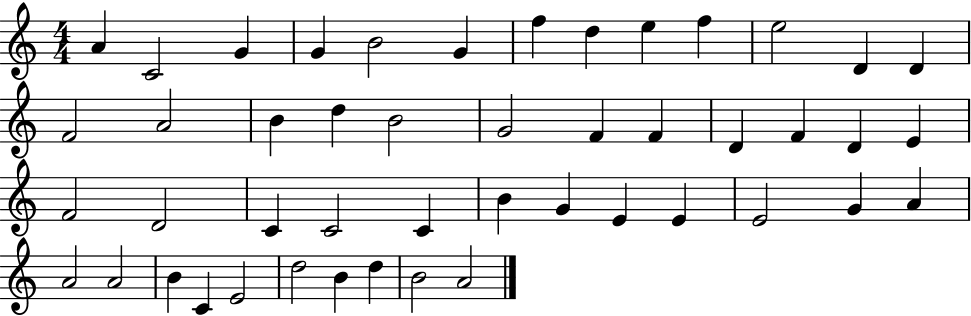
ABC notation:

X:1
T:
M:4/4
L:1/8
K:C
A2 C4 G2 | G2 B4 G2 | f2 d2 e2 f2 | e4 D2 D2 |
F4 A4 | B2 d2 B4 | G4 F2 F2 | D2 F2 D2 E2 |
F4 D4 | C2 C4 C2 | B2 G2 E2 E2 | E4 G2 A2 |
A4 A4 | B2 C2 E4 | d4 B2 d2 | B4 A4 |]